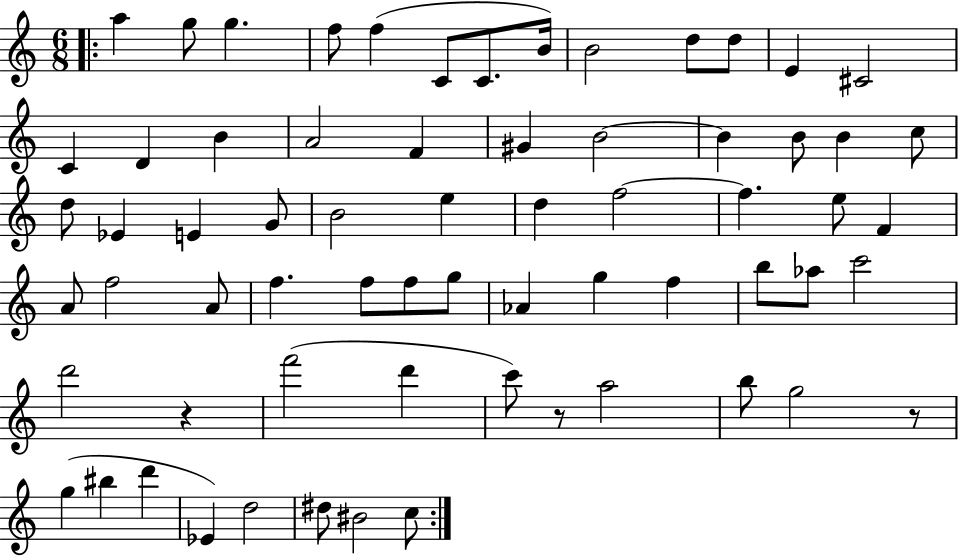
{
  \clef treble
  \numericTimeSignature
  \time 6/8
  \key c \major
  \repeat volta 2 { \bar ".|:" a''4 g''8 g''4. | f''8 f''4( c'8 c'8. b'16) | b'2 d''8 d''8 | e'4 cis'2 | \break c'4 d'4 b'4 | a'2 f'4 | gis'4 b'2~ | b'4 b'8 b'4 c''8 | \break d''8 ees'4 e'4 g'8 | b'2 e''4 | d''4 f''2~ | f''4. e''8 f'4 | \break a'8 f''2 a'8 | f''4. f''8 f''8 g''8 | aes'4 g''4 f''4 | b''8 aes''8 c'''2 | \break d'''2 r4 | f'''2( d'''4 | c'''8) r8 a''2 | b''8 g''2 r8 | \break g''4( bis''4 d'''4 | ees'4) d''2 | dis''8 bis'2 c''8 | }
}